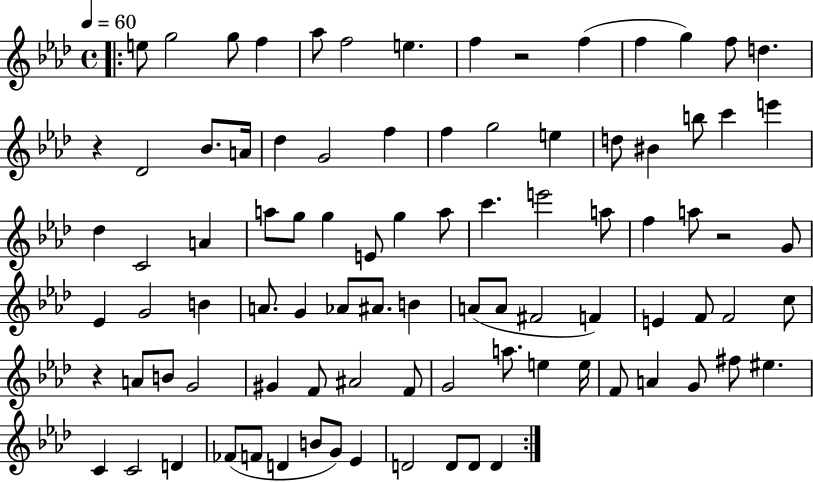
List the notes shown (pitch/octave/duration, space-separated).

E5/e G5/h G5/e F5/q Ab5/e F5/h E5/q. F5/q R/h F5/q F5/q G5/q F5/e D5/q. R/q Db4/h Bb4/e. A4/s Db5/q G4/h F5/q F5/q G5/h E5/q D5/e B#4/q B5/e C6/q E6/q Db5/q C4/h A4/q A5/e G5/e G5/q E4/e G5/q A5/e C6/q. E6/h A5/e F5/q A5/e R/h G4/e Eb4/q G4/h B4/q A4/e. G4/q Ab4/e A#4/e. B4/q A4/e A4/e F#4/h F4/q E4/q F4/e F4/h C5/e R/q A4/e B4/e G4/h G#4/q F4/e A#4/h F4/e G4/h A5/e. E5/q E5/s F4/e A4/q G4/e F#5/e E#5/q. C4/q C4/h D4/q Fb4/e F4/e D4/q B4/e G4/e Eb4/q D4/h D4/e D4/e D4/q